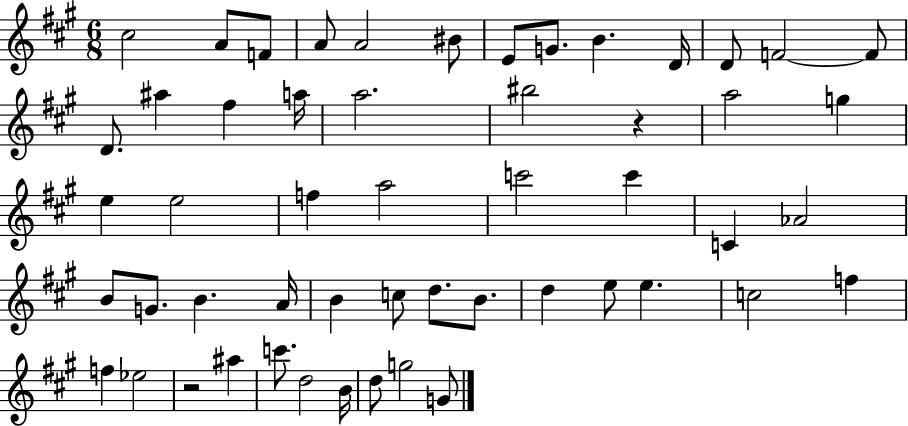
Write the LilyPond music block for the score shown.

{
  \clef treble
  \numericTimeSignature
  \time 6/8
  \key a \major
  cis''2 a'8 f'8 | a'8 a'2 bis'8 | e'8 g'8. b'4. d'16 | d'8 f'2~ f'8 | \break d'8. ais''4 fis''4 a''16 | a''2. | bis''2 r4 | a''2 g''4 | \break e''4 e''2 | f''4 a''2 | c'''2 c'''4 | c'4 aes'2 | \break b'8 g'8. b'4. a'16 | b'4 c''8 d''8. b'8. | d''4 e''8 e''4. | c''2 f''4 | \break f''4 ees''2 | r2 ais''4 | c'''8. d''2 b'16 | d''8 g''2 g'8 | \break \bar "|."
}